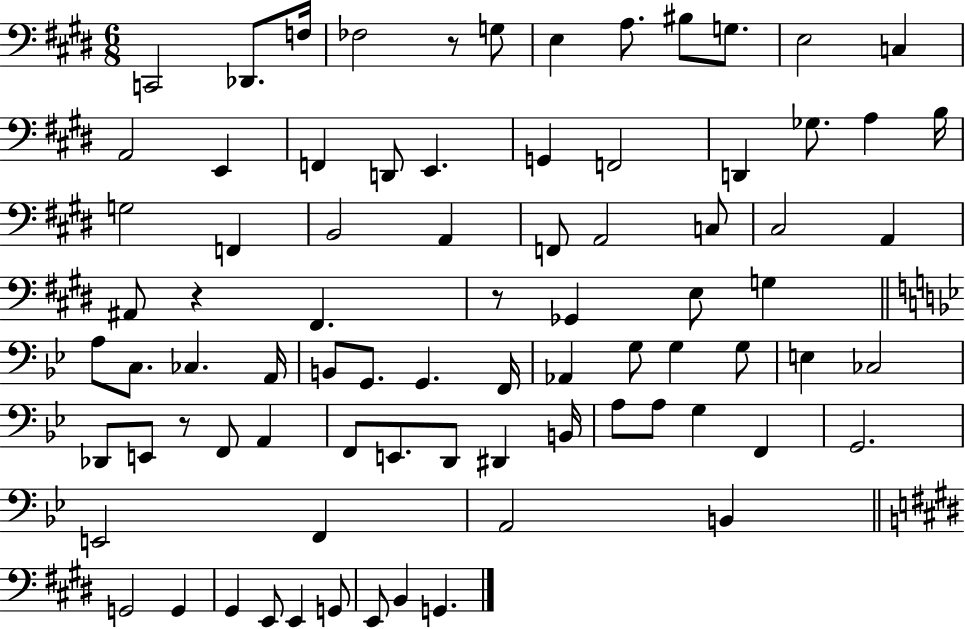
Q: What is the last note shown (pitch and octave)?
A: G2